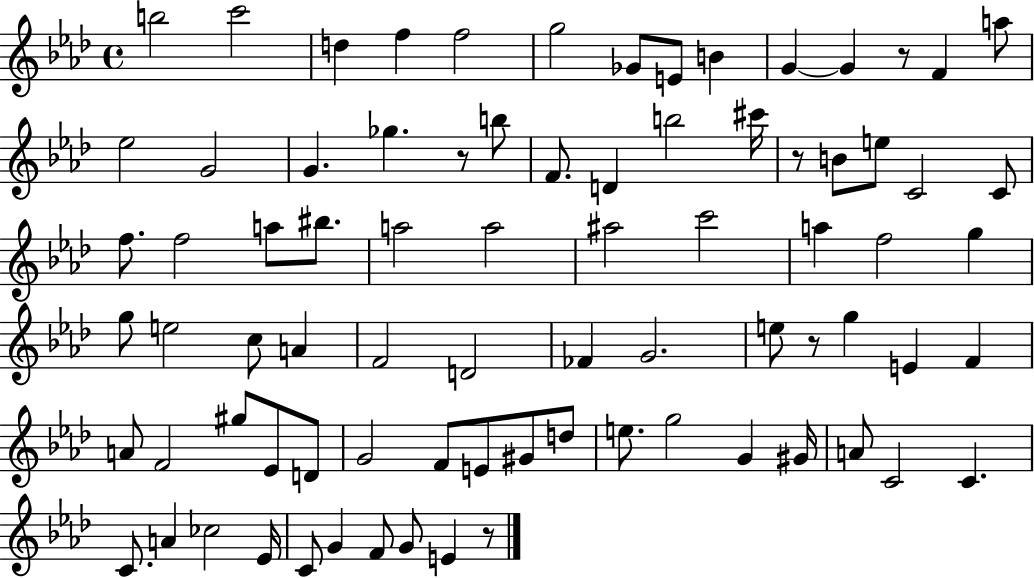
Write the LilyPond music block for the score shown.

{
  \clef treble
  \time 4/4
  \defaultTimeSignature
  \key aes \major
  b''2 c'''2 | d''4 f''4 f''2 | g''2 ges'8 e'8 b'4 | g'4~ g'4 r8 f'4 a''8 | \break ees''2 g'2 | g'4. ges''4. r8 b''8 | f'8. d'4 b''2 cis'''16 | r8 b'8 e''8 c'2 c'8 | \break f''8. f''2 a''8 bis''8. | a''2 a''2 | ais''2 c'''2 | a''4 f''2 g''4 | \break g''8 e''2 c''8 a'4 | f'2 d'2 | fes'4 g'2. | e''8 r8 g''4 e'4 f'4 | \break a'8 f'2 gis''8 ees'8 d'8 | g'2 f'8 e'8 gis'8 d''8 | e''8. g''2 g'4 gis'16 | a'8 c'2 c'4. | \break c'8. a'4 ces''2 ees'16 | c'8 g'4 f'8 g'8 e'4 r8 | \bar "|."
}